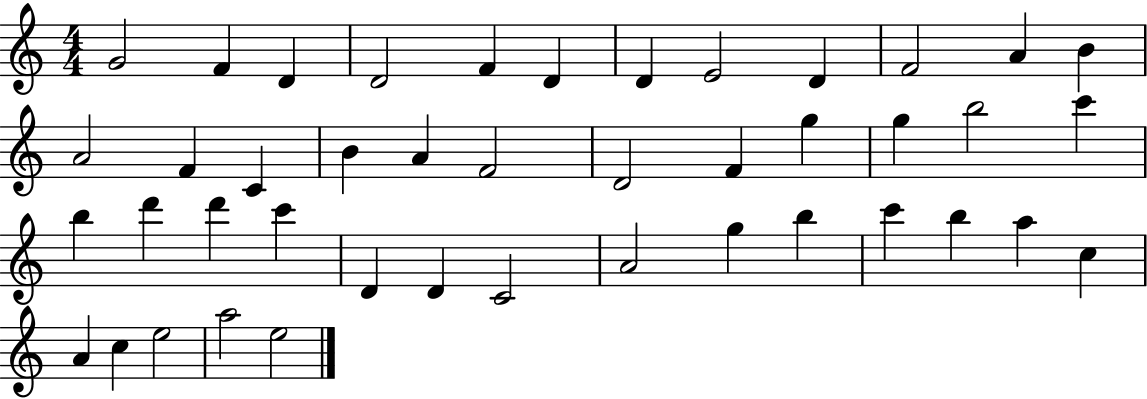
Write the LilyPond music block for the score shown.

{
  \clef treble
  \numericTimeSignature
  \time 4/4
  \key c \major
  g'2 f'4 d'4 | d'2 f'4 d'4 | d'4 e'2 d'4 | f'2 a'4 b'4 | \break a'2 f'4 c'4 | b'4 a'4 f'2 | d'2 f'4 g''4 | g''4 b''2 c'''4 | \break b''4 d'''4 d'''4 c'''4 | d'4 d'4 c'2 | a'2 g''4 b''4 | c'''4 b''4 a''4 c''4 | \break a'4 c''4 e''2 | a''2 e''2 | \bar "|."
}